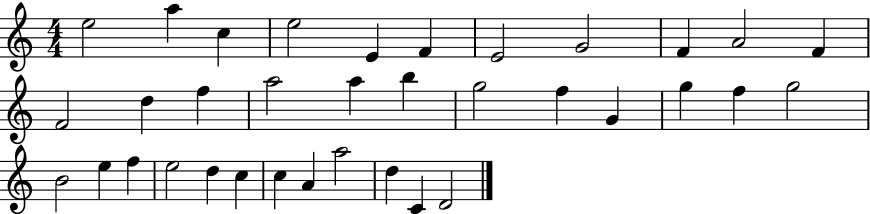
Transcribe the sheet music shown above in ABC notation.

X:1
T:
M:4/4
L:1/8
K:C
e4 a2 c2 | e4 E2 F2 | E4 G4 | F2 A4 F2 |
F4 d2 f2 | a4 a2 b2 | g4 f2 G2 | g2 f2 g4 |
B4 e2 f2 | e4 d2 c2 | c2 A2 a4 | d2 C2 D4 |]